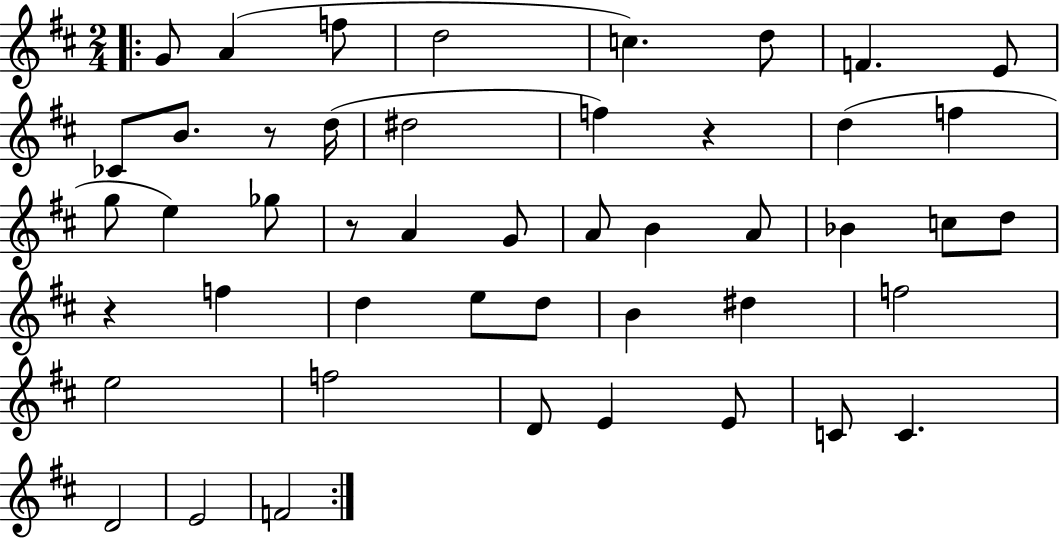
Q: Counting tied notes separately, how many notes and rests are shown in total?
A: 47